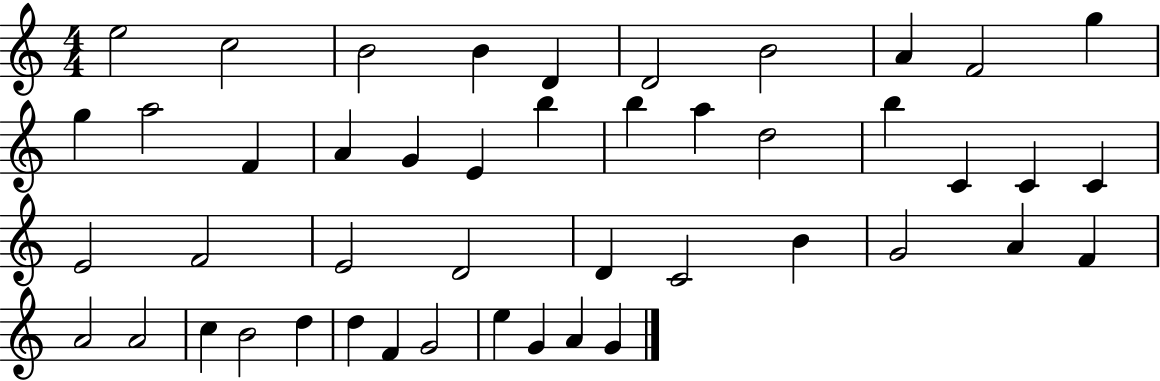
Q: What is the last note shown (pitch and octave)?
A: G4